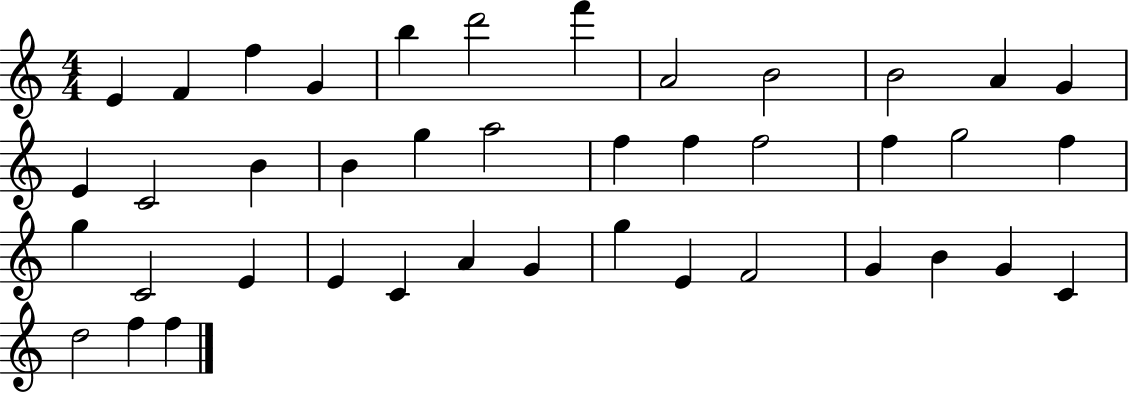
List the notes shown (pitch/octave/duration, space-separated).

E4/q F4/q F5/q G4/q B5/q D6/h F6/q A4/h B4/h B4/h A4/q G4/q E4/q C4/h B4/q B4/q G5/q A5/h F5/q F5/q F5/h F5/q G5/h F5/q G5/q C4/h E4/q E4/q C4/q A4/q G4/q G5/q E4/q F4/h G4/q B4/q G4/q C4/q D5/h F5/q F5/q